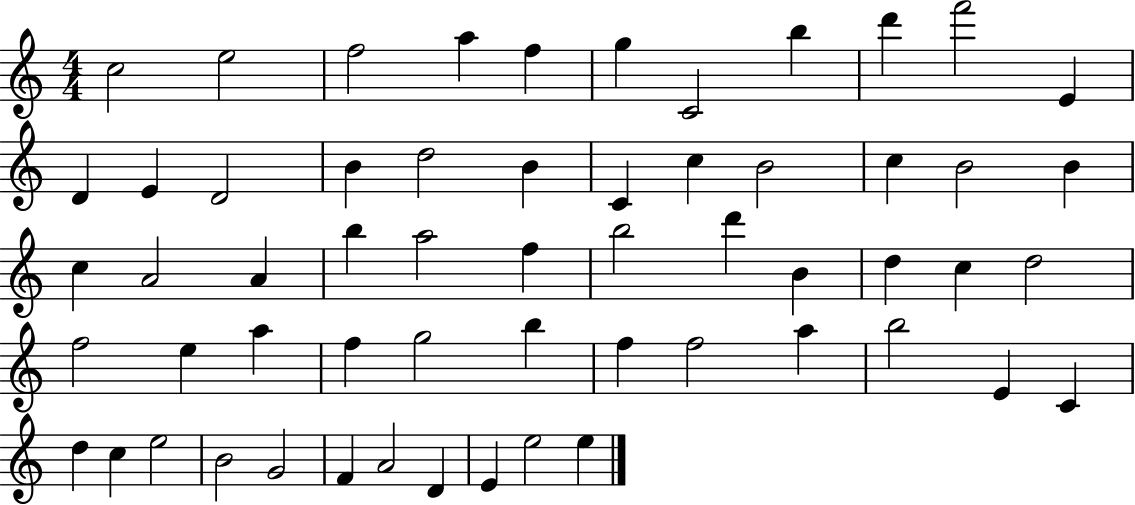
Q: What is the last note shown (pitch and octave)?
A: E5